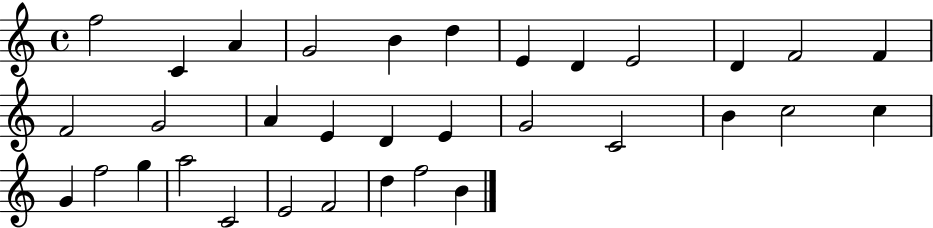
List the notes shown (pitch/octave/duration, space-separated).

F5/h C4/q A4/q G4/h B4/q D5/q E4/q D4/q E4/h D4/q F4/h F4/q F4/h G4/h A4/q E4/q D4/q E4/q G4/h C4/h B4/q C5/h C5/q G4/q F5/h G5/q A5/h C4/h E4/h F4/h D5/q F5/h B4/q